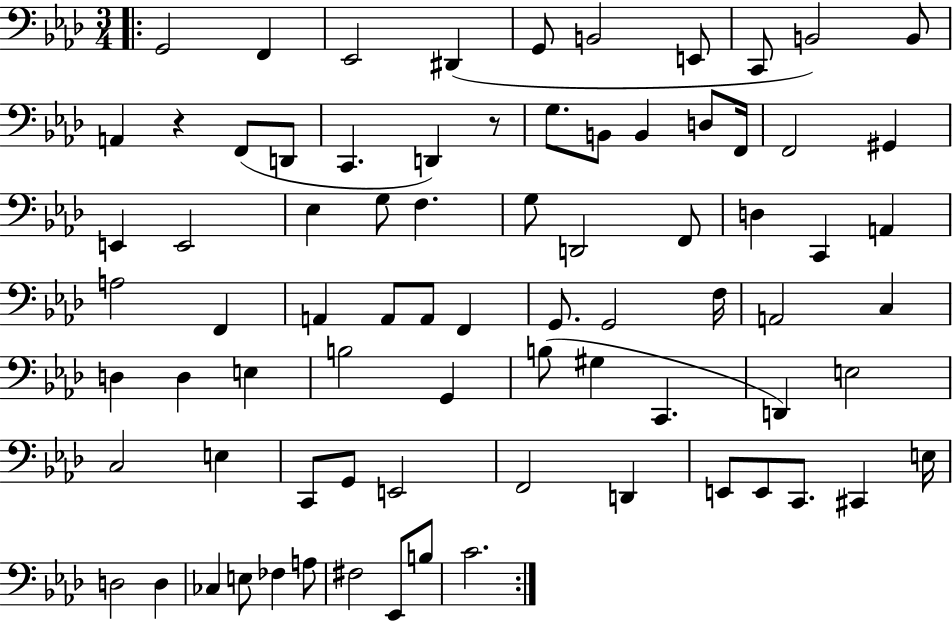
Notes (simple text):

G2/h F2/q Eb2/h D#2/q G2/e B2/h E2/e C2/e B2/h B2/e A2/q R/q F2/e D2/e C2/q. D2/q R/e G3/e. B2/e B2/q D3/e F2/s F2/h G#2/q E2/q E2/h Eb3/q G3/e F3/q. G3/e D2/h F2/e D3/q C2/q A2/q A3/h F2/q A2/q A2/e A2/e F2/q G2/e. G2/h F3/s A2/h C3/q D3/q D3/q E3/q B3/h G2/q B3/e G#3/q C2/q. D2/q E3/h C3/h E3/q C2/e G2/e E2/h F2/h D2/q E2/e E2/e C2/e. C#2/q E3/s D3/h D3/q Cb3/q E3/e Fb3/q A3/e F#3/h Eb2/e B3/e C4/h.